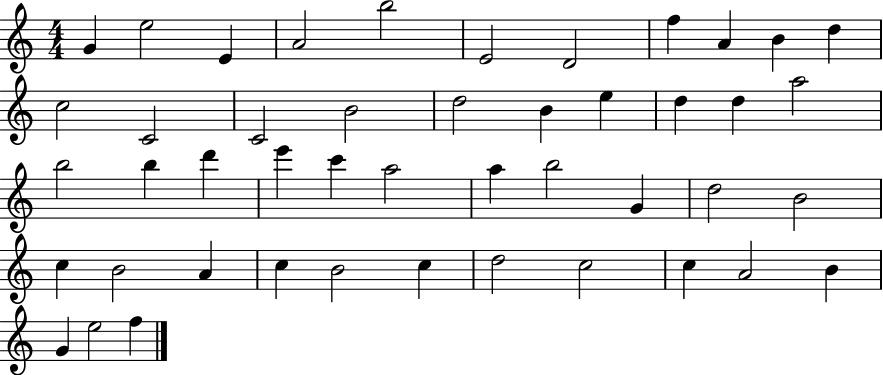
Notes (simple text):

G4/q E5/h E4/q A4/h B5/h E4/h D4/h F5/q A4/q B4/q D5/q C5/h C4/h C4/h B4/h D5/h B4/q E5/q D5/q D5/q A5/h B5/h B5/q D6/q E6/q C6/q A5/h A5/q B5/h G4/q D5/h B4/h C5/q B4/h A4/q C5/q B4/h C5/q D5/h C5/h C5/q A4/h B4/q G4/q E5/h F5/q